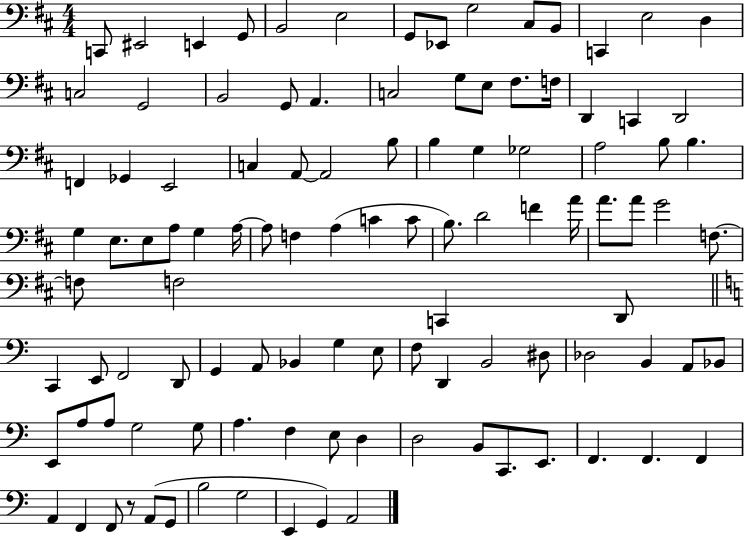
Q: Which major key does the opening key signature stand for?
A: D major